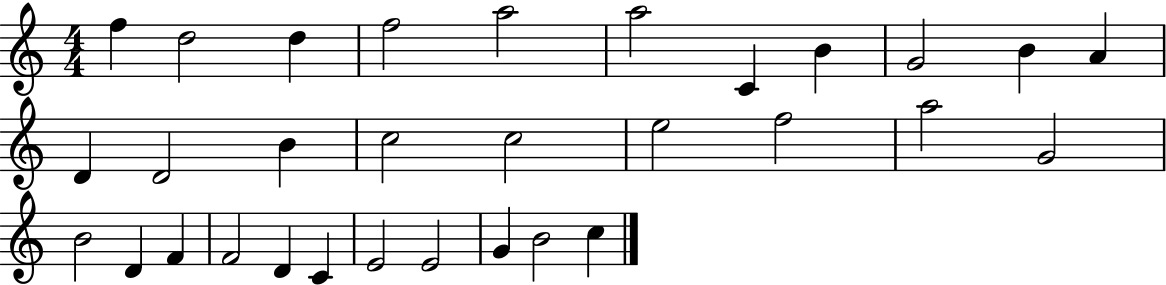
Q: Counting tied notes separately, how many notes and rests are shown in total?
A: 31